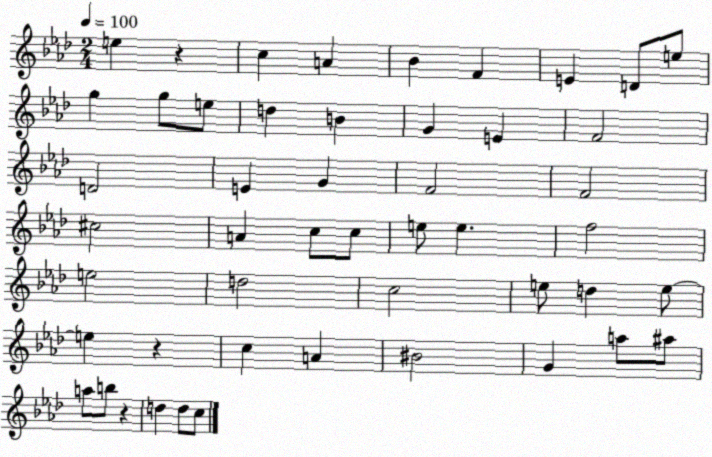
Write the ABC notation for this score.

X:1
T:
M:2/4
L:1/8
Q:1/4=100
K:Ab
=e2 z2 | c2 =A2 | B2 F2 | =E2 =D =e |
g2 g =e | =d2 =B2 | G2 =E2 | F4 |
=D4 | =E2 G2 | F4 | F4 |
^c4 | =A2 c c | =e =e3 | f4 |
=e4 | =d4 | c4 | =e =d2 =e- |
=e2 z2 | c2 =A2 | ^B4 | G2 =a ^a |
=a =b z2 | =d2 =d c |]